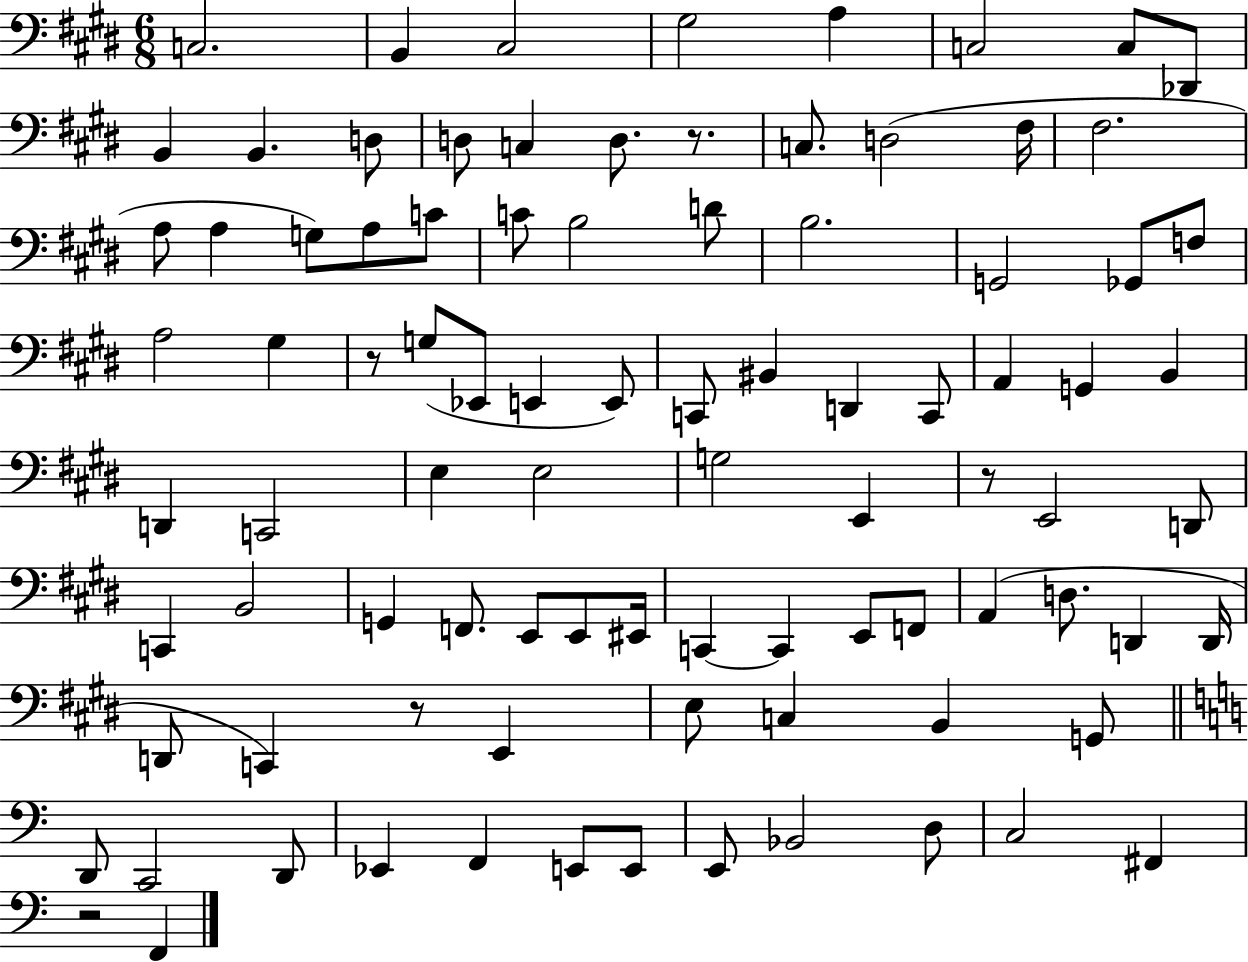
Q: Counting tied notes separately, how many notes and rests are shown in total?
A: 91